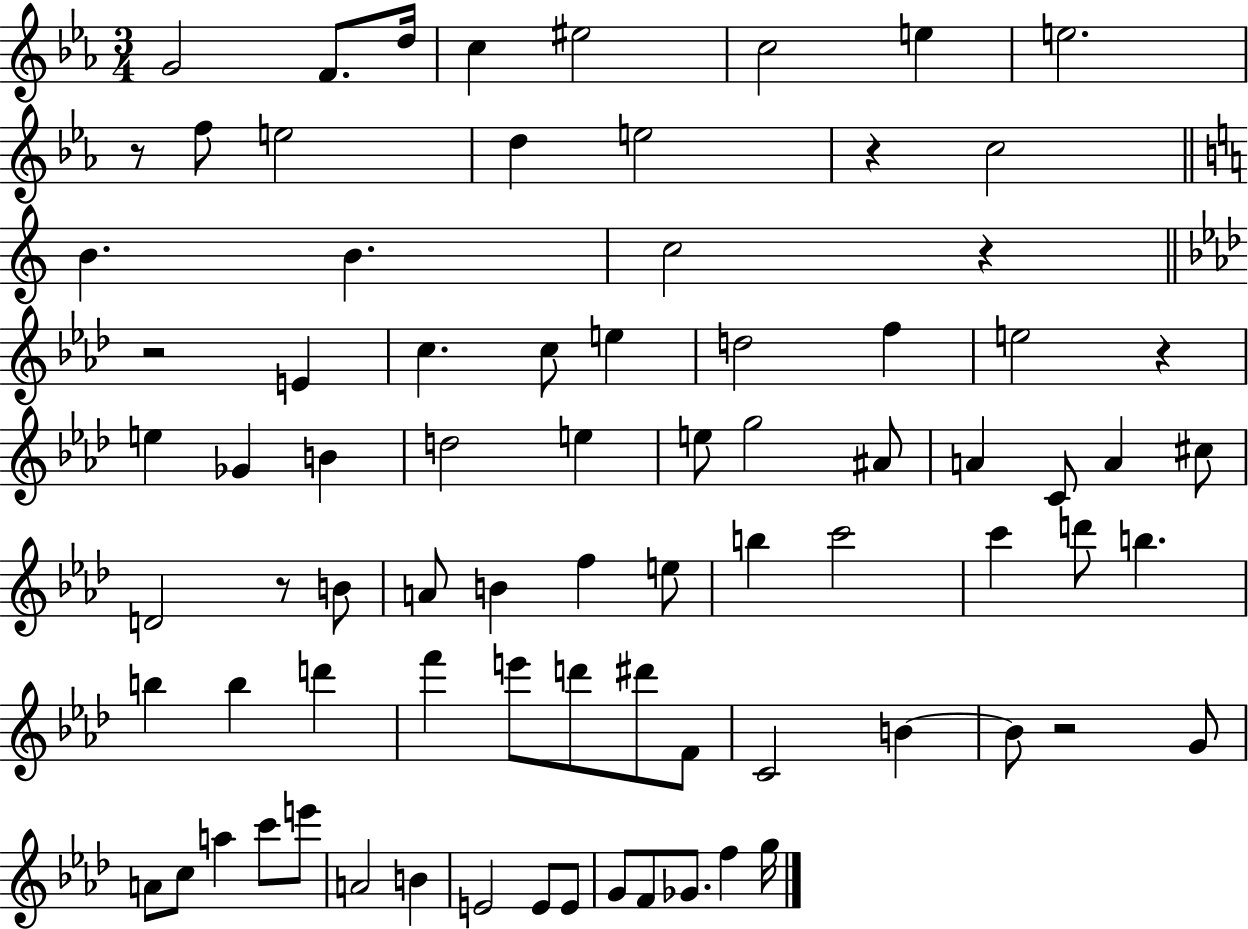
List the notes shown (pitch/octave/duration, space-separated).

G4/h F4/e. D5/s C5/q E#5/h C5/h E5/q E5/h. R/e F5/e E5/h D5/q E5/h R/q C5/h B4/q. B4/q. C5/h R/q R/h E4/q C5/q. C5/e E5/q D5/h F5/q E5/h R/q E5/q Gb4/q B4/q D5/h E5/q E5/e G5/h A#4/e A4/q C4/e A4/q C#5/e D4/h R/e B4/e A4/e B4/q F5/q E5/e B5/q C6/h C6/q D6/e B5/q. B5/q B5/q D6/q F6/q E6/e D6/e D#6/e F4/e C4/h B4/q B4/e R/h G4/e A4/e C5/e A5/q C6/e E6/e A4/h B4/q E4/h E4/e E4/e G4/e F4/e Gb4/e. F5/q G5/s